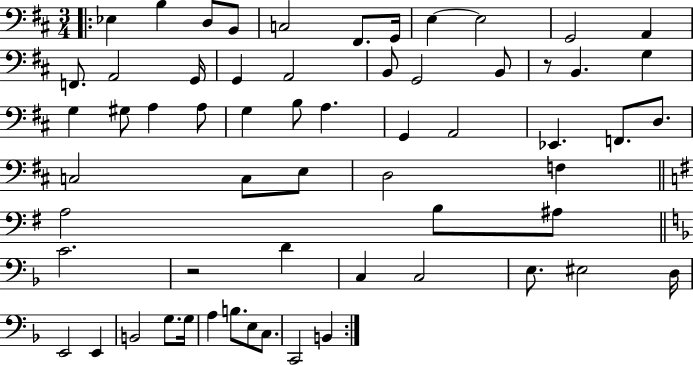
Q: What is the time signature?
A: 3/4